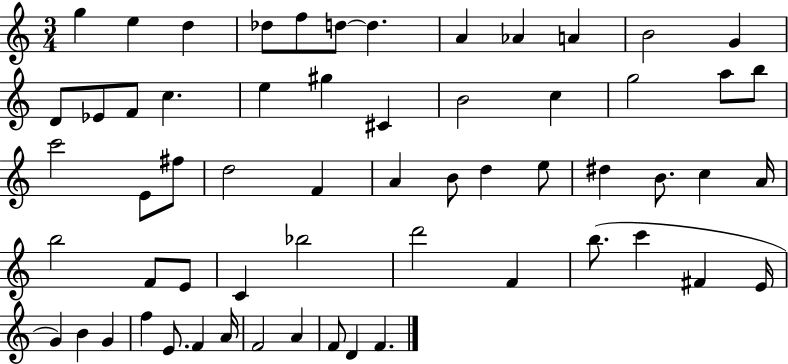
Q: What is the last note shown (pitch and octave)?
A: F4